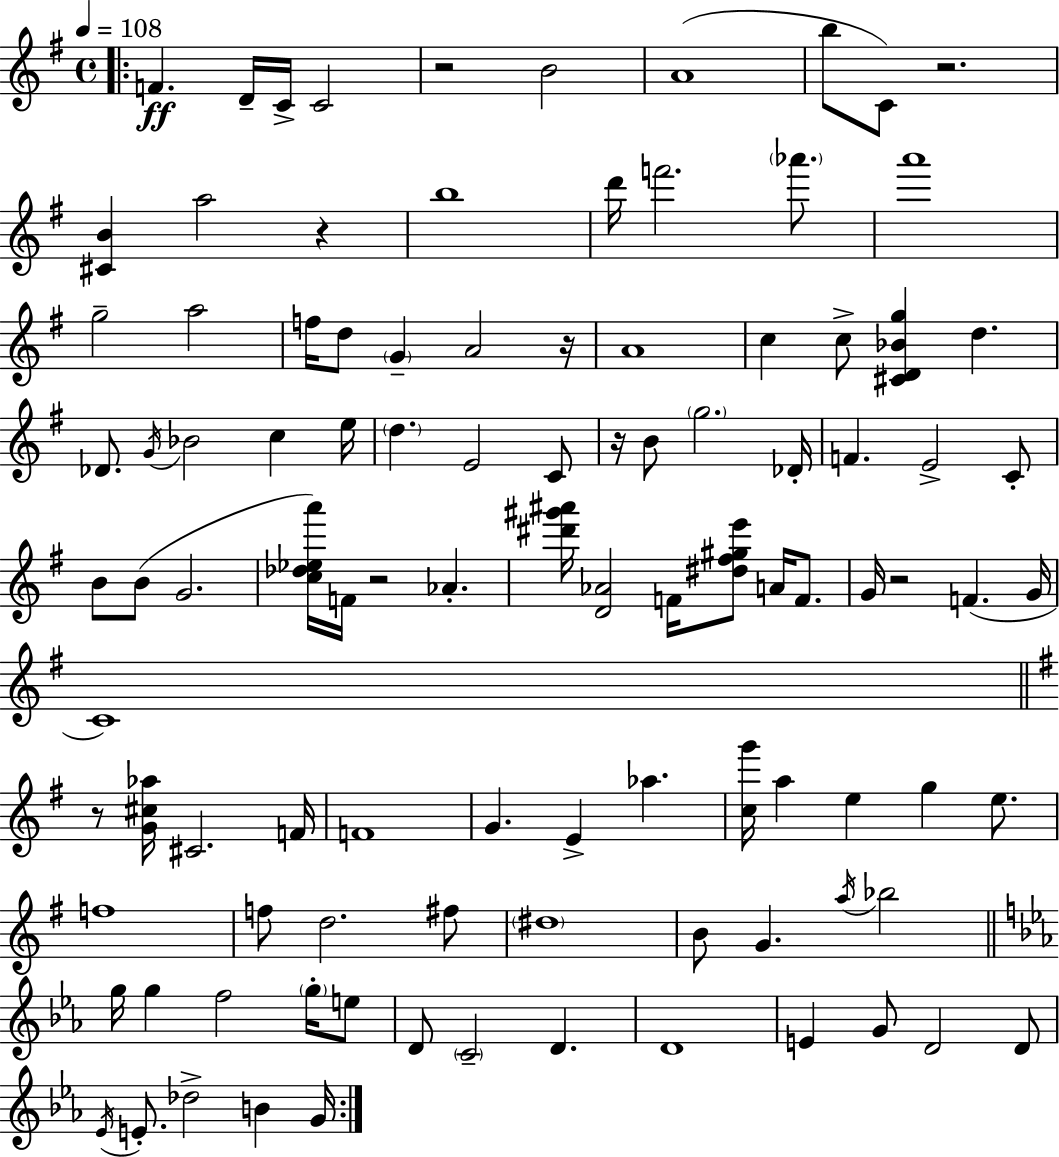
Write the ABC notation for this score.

X:1
T:
M:C
L:1/8
Q:1/4=108
K:G
|: !ff!=F3 !tenuto!D/2 !accent!C/2 C4 | z4 B4 | (A8 | b C) z6 |
[^CB]2 a4 z2 | b8 | d'/2 =f'6 _a'3/2 | a'8 |
!tenuto!g4 a4 | =f/2 d !tenuto!G2 A4 z/2 | A8 | c2 !accent!c [^CD_Bg]2 d3 |
_D3/2 {/G/2} _B4 c2 e/2 | d3 E4 C | z/2 B g6 ._D/2 | =F3 !accent!E4 .C |
B (B G6 | [c_d_ea']/2) =F/2 z4 ._A3 | [^d'^g'^a']/2 [=D_A]4 =F/2 [^d^f^ge'] =A/2 =F3/2 | G/2 z4 (=F3 G/2 |
C8) ||
K:Em
z [G^c_a]/2 ^C6 =F/2 | =F8 | G3 !accent!E2 _a3 | [cg']/2 a2 e2 g2 e3/2 |
=f8 | =f d6 ^f | ^d8 | B G3 {/a/2} _b4 ||
K:Eb
g/2 g2 f4 .g/2 =e | D !tenuto!C4 D3 | D8 | =E2 G D4 D |
{/E/2} .=E3/2 !accent!_d4 =B2 G/2 :|